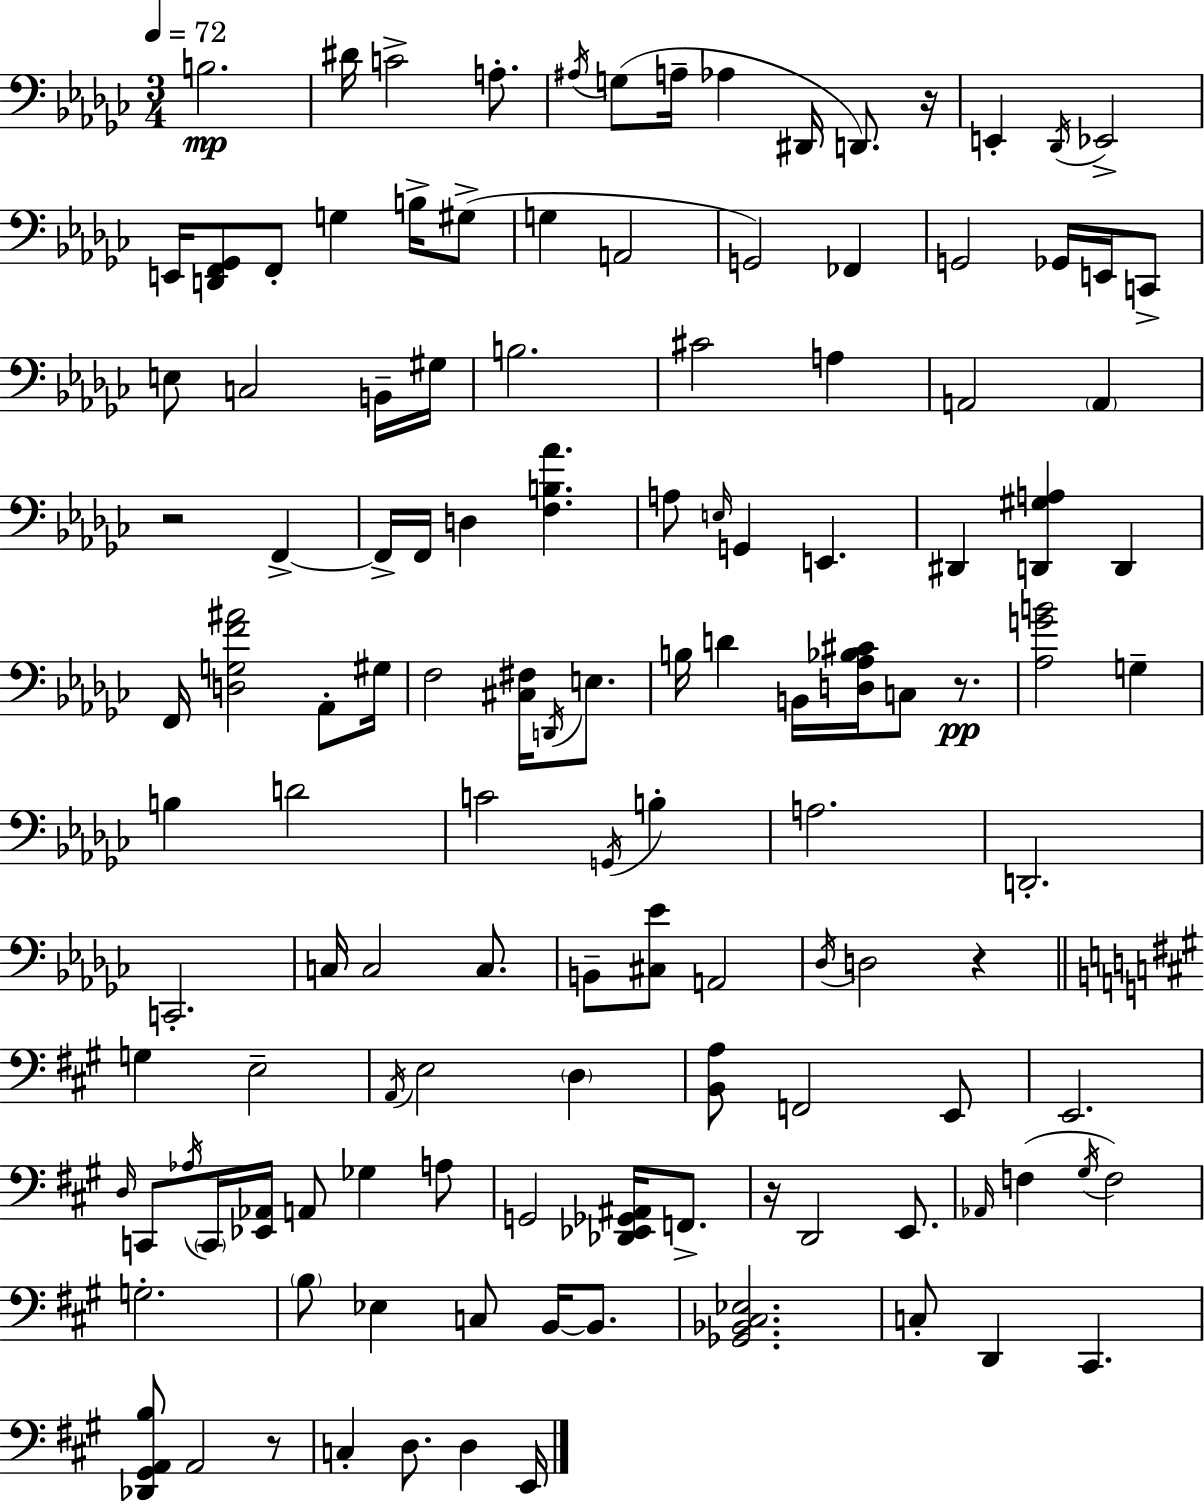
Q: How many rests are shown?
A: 6